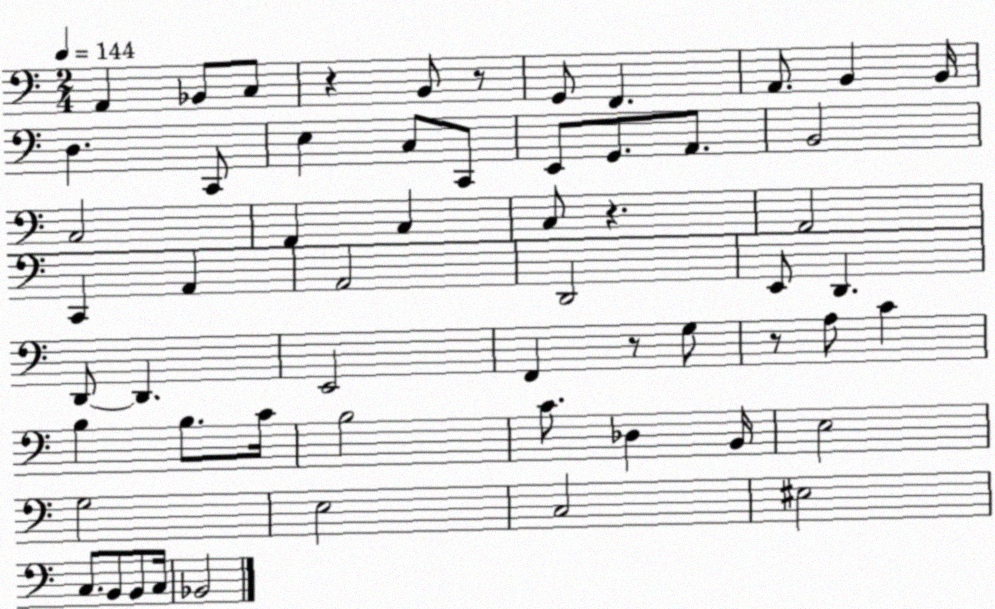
X:1
T:
M:2/4
L:1/8
Q:1/4=144
K:C clef=bass
A,,2 _B,, C, | z2 B,, z | G,, F,,3 | A,,3/2 B,,2 B,,/2 |
D,3 C,, | E,2 C, C,, | E,, G,,3/2 A,,3/2 | B,,4 |
C,4 | A,,2 C,2 | C, z3 | A,,4 |
C,,2 A,,2 | A,,4 | D,,4 | E,, D,,3 |
D,,- D,,3 | E,,4 | F,,2 z G, | z A, C2 |
B,2 B,3/2 C/2 | B,4 | C3/2 _D,2 B,,/2 | E,4 |
G,4 | E,4 | C,4 | ^E,4 |
C,3/2 B,, B,, C,/2 | _B,,4 |]